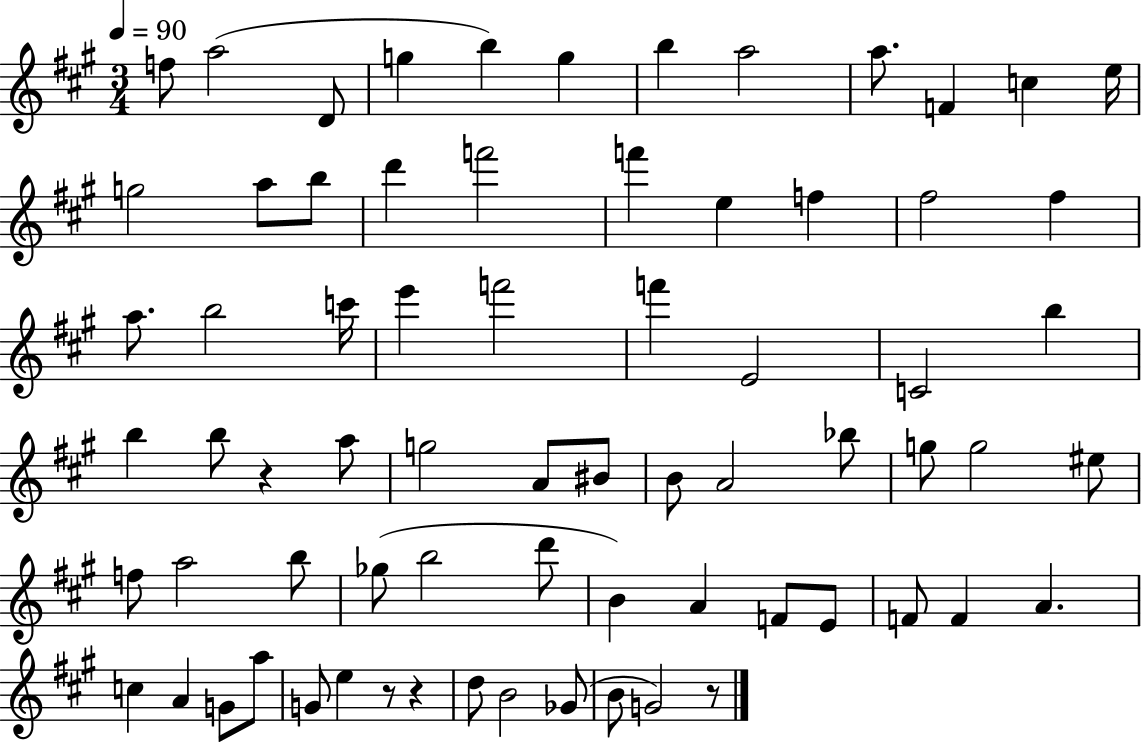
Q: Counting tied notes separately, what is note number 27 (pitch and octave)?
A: F6